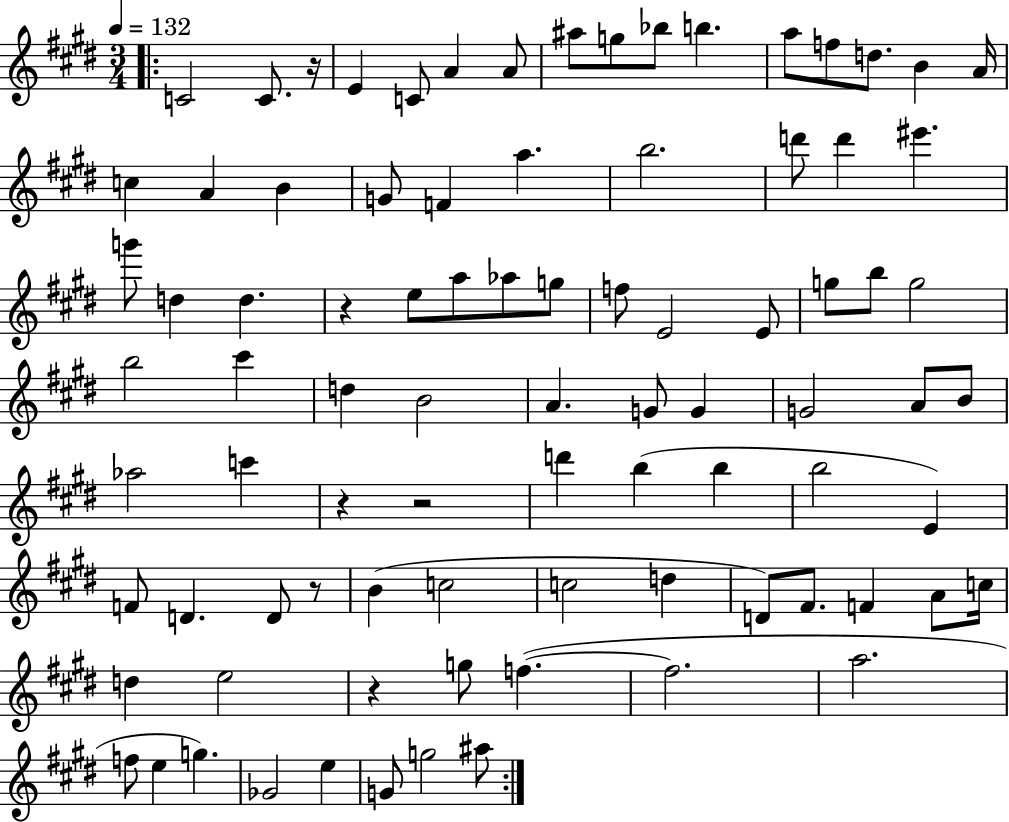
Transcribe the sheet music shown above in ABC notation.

X:1
T:
M:3/4
L:1/8
Q:1/4=132
K:E
|: =C4 =C3/2 z/2 | E2 =C A2 A | ^a =g _b =b3 | a =f =d3/2 B2 A/2 |
=c2 A2 B2 | =G =F2 a3 | b6 | =d' =d'2 ^e'3 |
=g' =d2 =d3 | z2 e a _a =g | =f E4 E | =g b =g4 |
b4 c'2 | =d2 B4 | A3 =G =G2 | =G4 A B |
_a4 =c'2 | z2 z4 | =d'2 (b2 b2 | b4 E2) |
=F =D3 =D z | (B2 =c4 | =c4 =d2 | =D) F3/2 =F2 A =c/2 |
=d2 e4 | z2 =g (=f3- | =f6 | a6 |
=f e2 =g3) | _G4 e2 | =G =g4 ^a :|